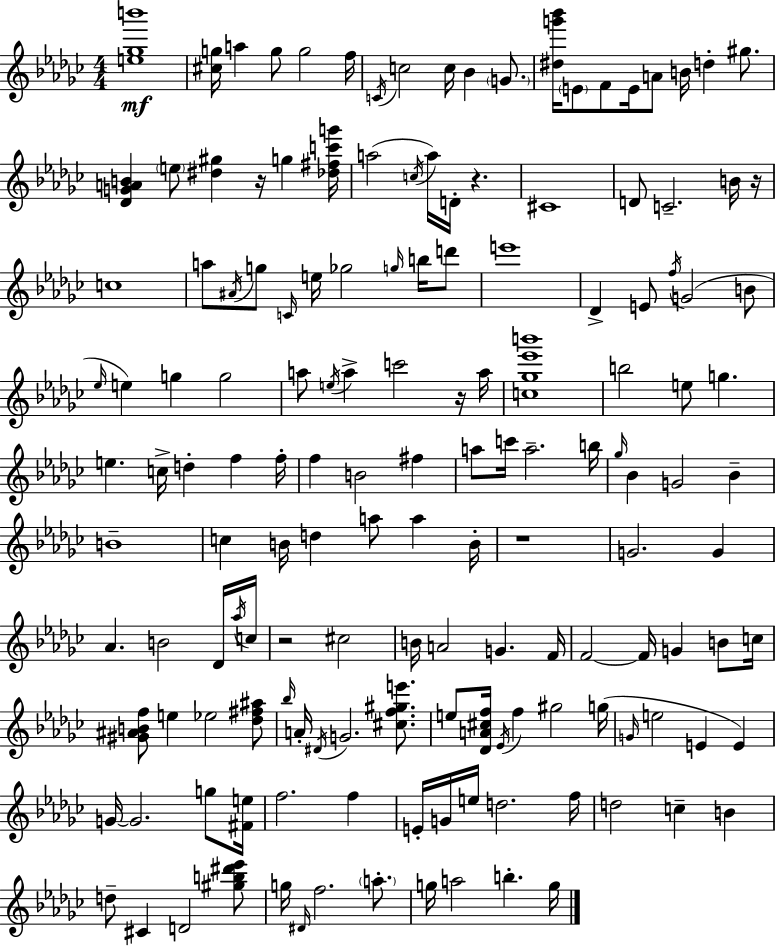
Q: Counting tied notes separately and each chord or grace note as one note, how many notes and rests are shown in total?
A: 152